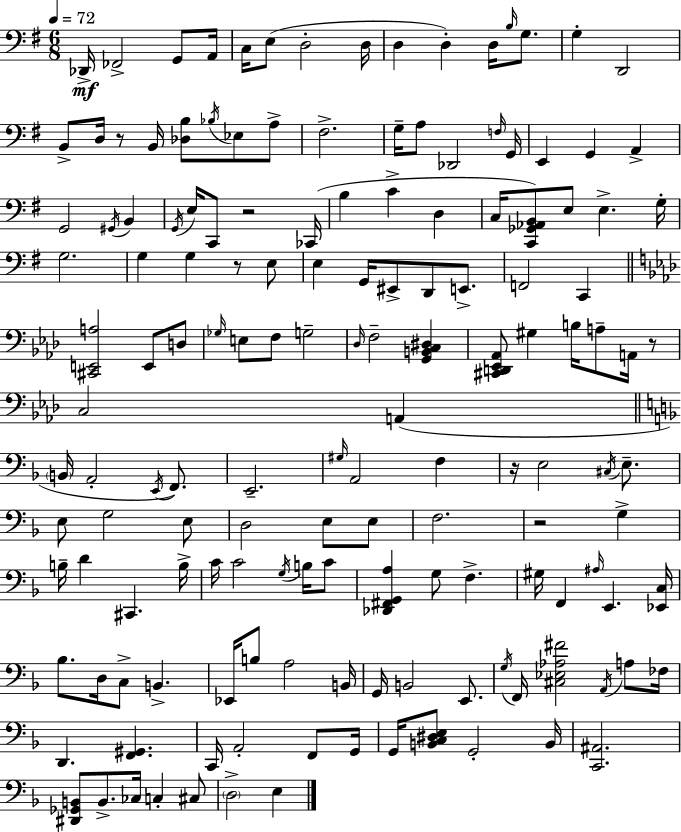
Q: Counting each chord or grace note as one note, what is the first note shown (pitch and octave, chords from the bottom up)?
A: Db2